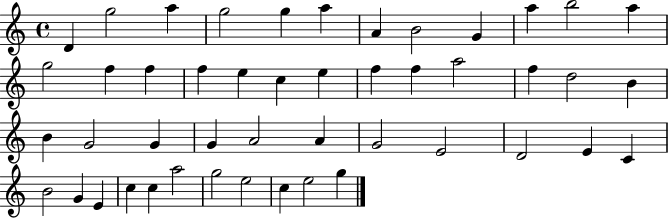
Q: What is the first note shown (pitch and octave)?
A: D4